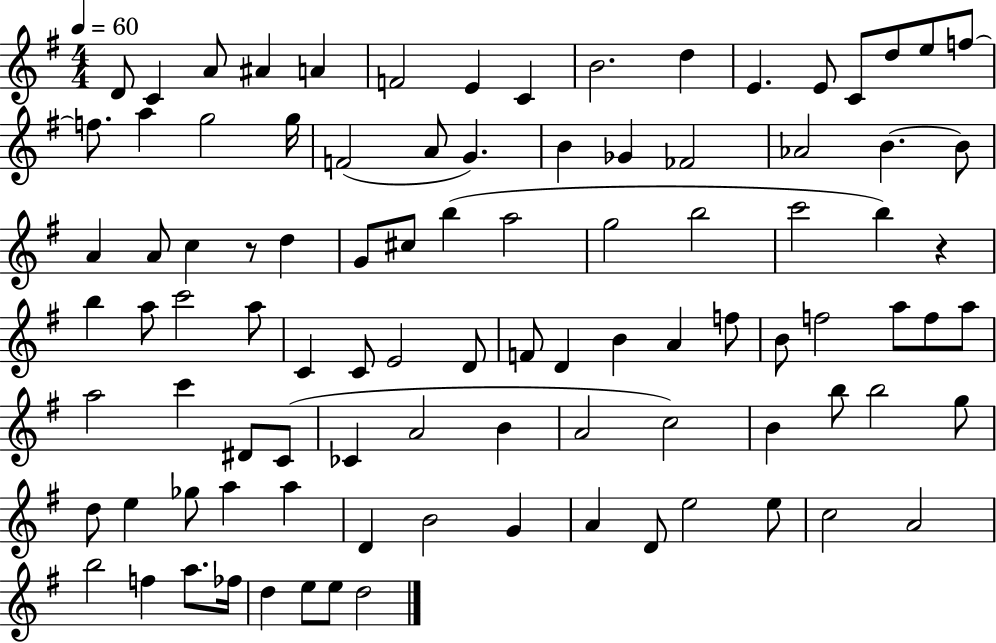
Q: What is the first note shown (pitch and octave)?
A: D4